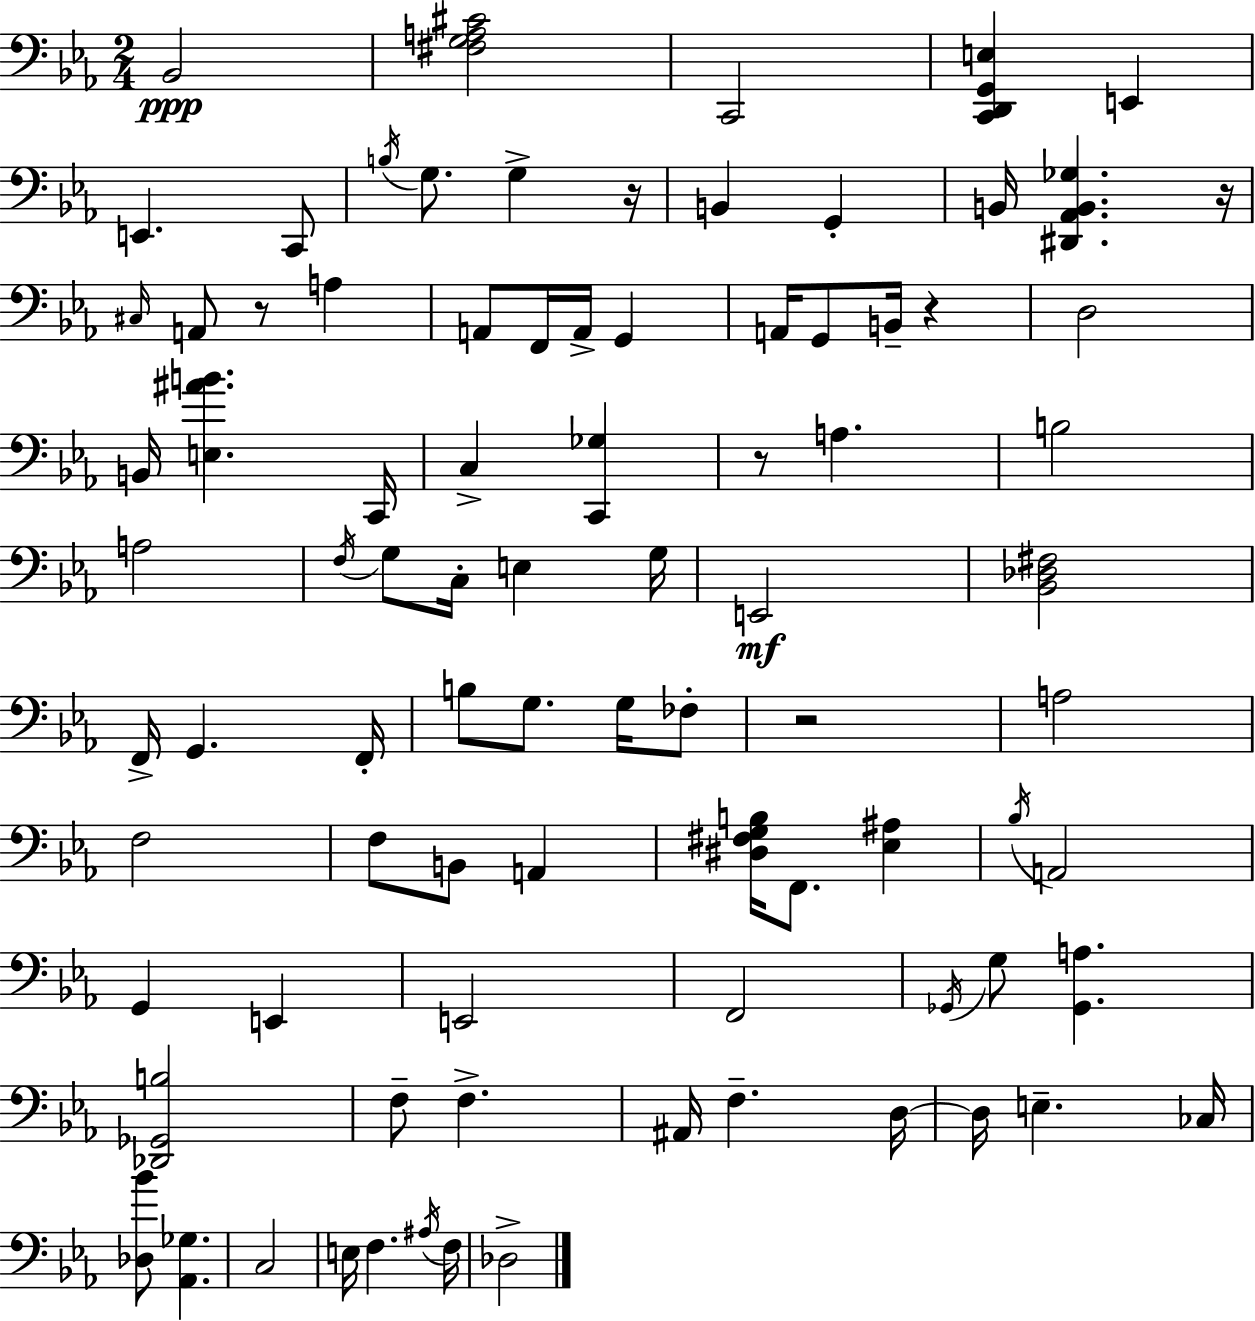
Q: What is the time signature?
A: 2/4